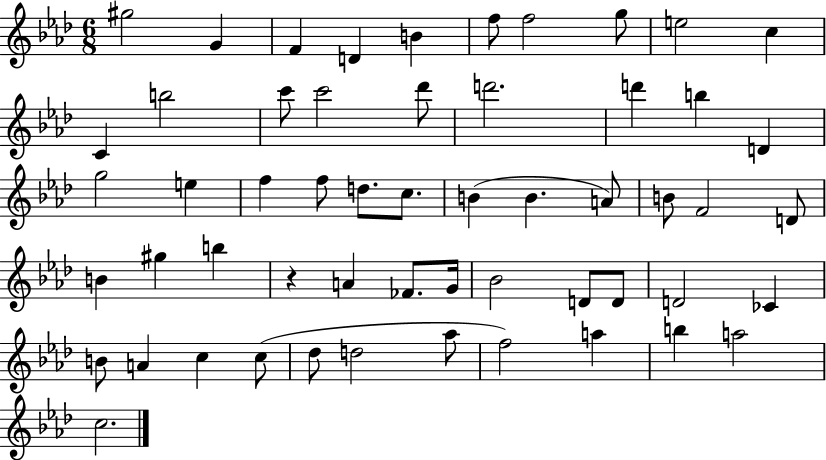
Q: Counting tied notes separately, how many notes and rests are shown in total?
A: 55